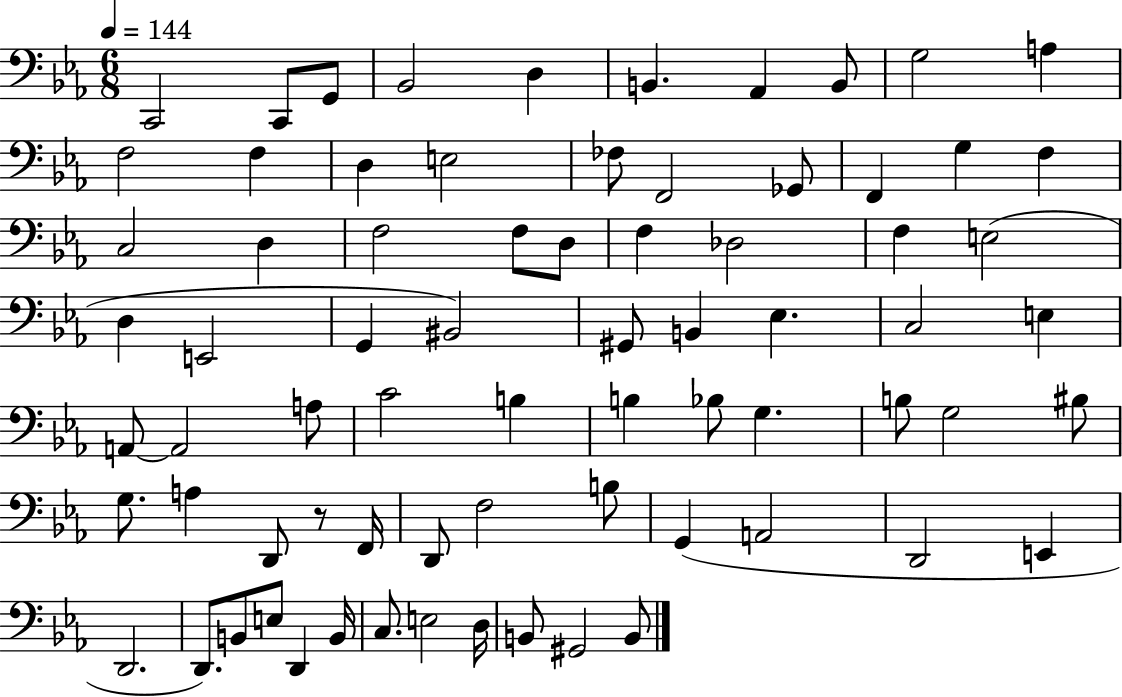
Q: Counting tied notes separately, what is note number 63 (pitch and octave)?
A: B2